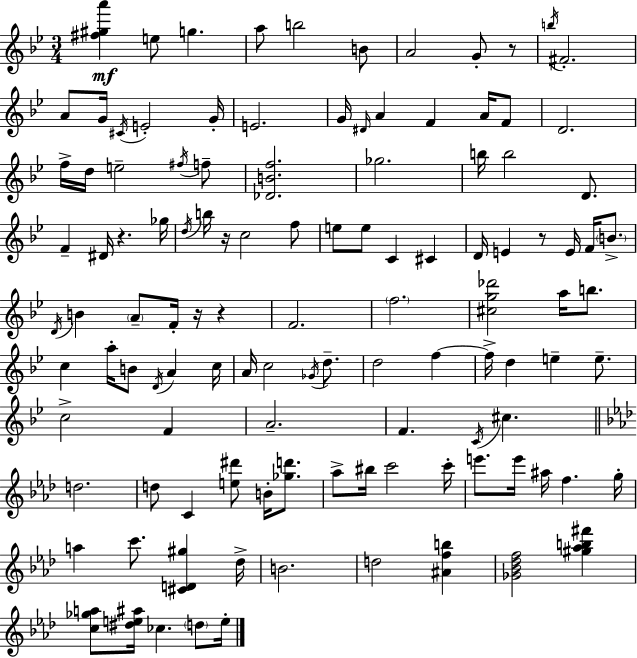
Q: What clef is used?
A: treble